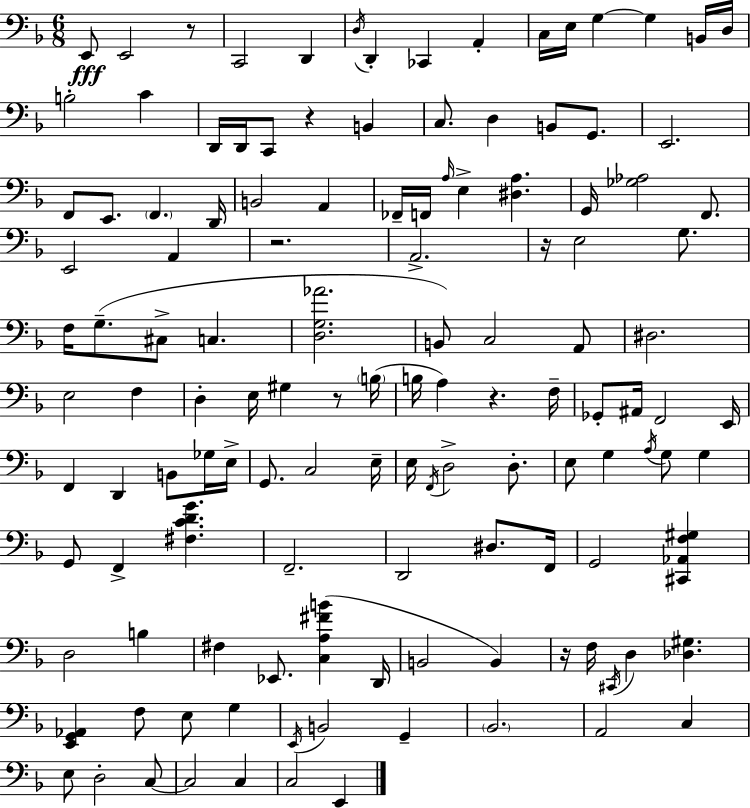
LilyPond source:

{
  \clef bass
  \numericTimeSignature
  \time 6/8
  \key f \major
  e,8\fff e,2 r8 | c,2 d,4 | \acciaccatura { d16 } d,4-. ces,4 a,4-. | c16 e16 g4~ g4 b,16 d16 | \break b2-. c'4 | d,16 d,16 c,8 r4 b,4 | c8. d4 b,8 g,8. | e,2. | \break f,8 e,8. \parenthesize f,4. d,16 | b,2 a,4 | fes,16-- f,16 \grace { a16 } e4-> <dis a>4. | g,16 <ges aes>2 f,8. | \break e,2 a,4 | r2. | a,2.-> | r16 e2 g8. | \break f16 g8.--( cis8-> c4. | <d g aes'>2. | b,8) c2 a,8 | dis2. | \break e2 f4 | d4-. e16 gis4 r8 \parenthesize b16( | b16 a4) r4. f16-- | ges,8-. ais,16 f,2 e,16 | \break f,4 d,4 b,8 ges16 e16-> | g,8. c2 e16-- | e16 \acciaccatura { f,16 } d2-> d8.-. | e8 g4 \acciaccatura { a16 } g8 g4 | \break g,8 f,4-> <fis c' d' g'>4. | f,2.-- | d,2 dis8. f,16 | g,2 <cis, aes, f gis>4 | \break d2 b4 | fis4 ees,8. <c a fis' b'>4( d,16 | b,2 b,4) | r16 f16 \acciaccatura { cis,16 } d4 <des gis>4. | \break <e, g, aes,>4 f8 e8 g4 | \acciaccatura { e,16 } b,2 g,4-- | \parenthesize bes,2. | a,2 c4 | \break e8 d2-. c8~ | c2 c4 | c2 e,4 | \bar "|."
}